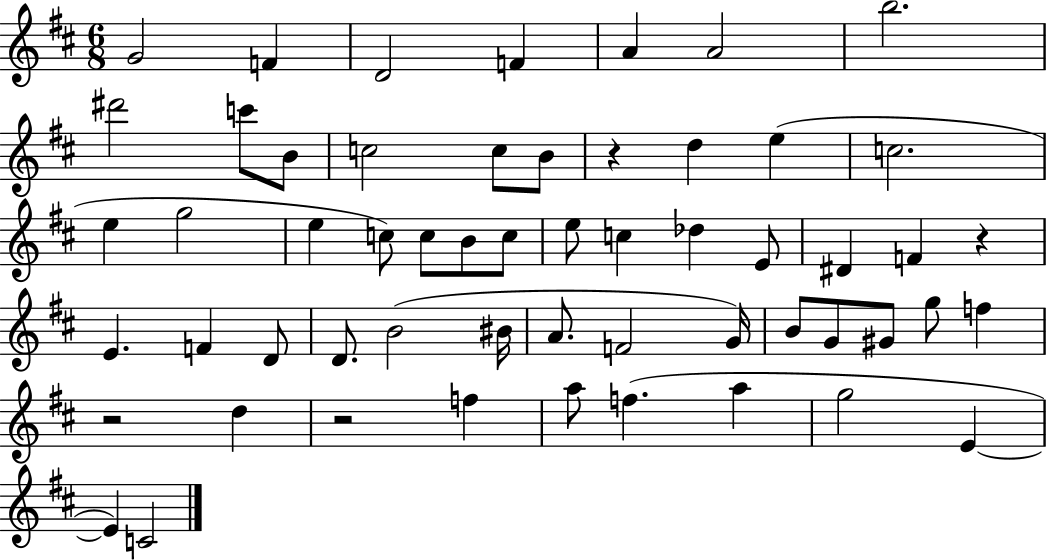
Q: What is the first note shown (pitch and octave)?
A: G4